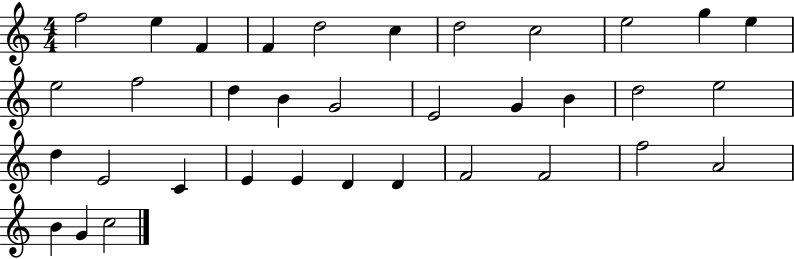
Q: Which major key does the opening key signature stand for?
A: C major